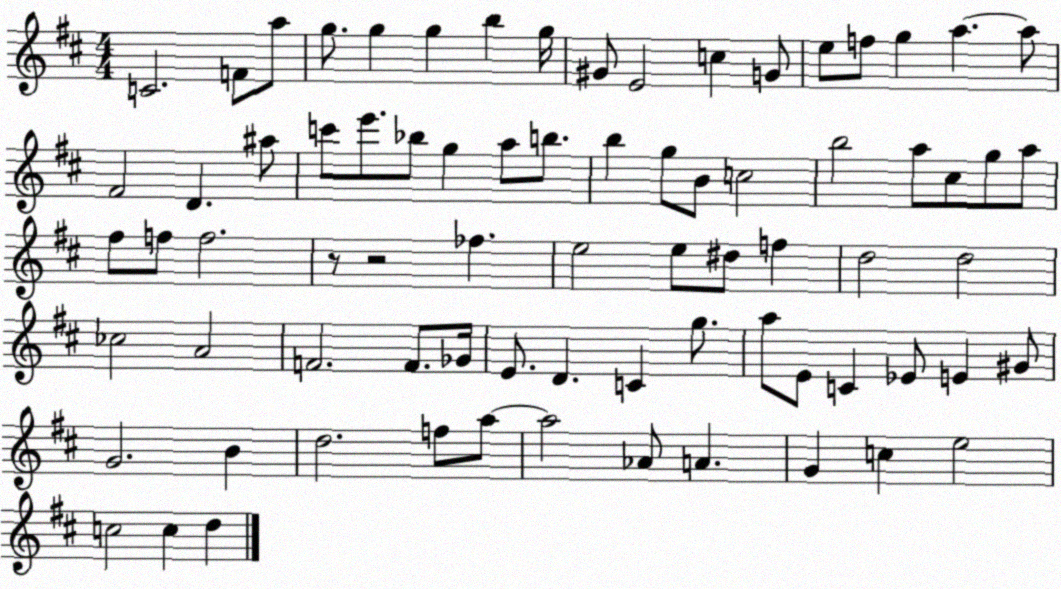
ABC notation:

X:1
T:
M:4/4
L:1/8
K:D
=C6 =F a | g3/2 g2 g2 b2 g/2 | ^G E4 =c2 =G | e =f g2 a3- a |
F4 D3 ^a | =c' e'3/2 _b g2 a =b3/2 | b2 g B =c4 | b4 a c g a |
f =f =f6 | z z4 _f3 | e4 e ^d =f2 | d4 d4 |
_c4 A4 | =F6 =F3/2 _G/2 | E3/2 D3 =C2 g3/2 | a E =C2 _E =E2 ^G |
G6 B2 | d6 =f a- | a4 _A =A3 | G2 =c2 e4 |
=c4 =c2 d2 |]